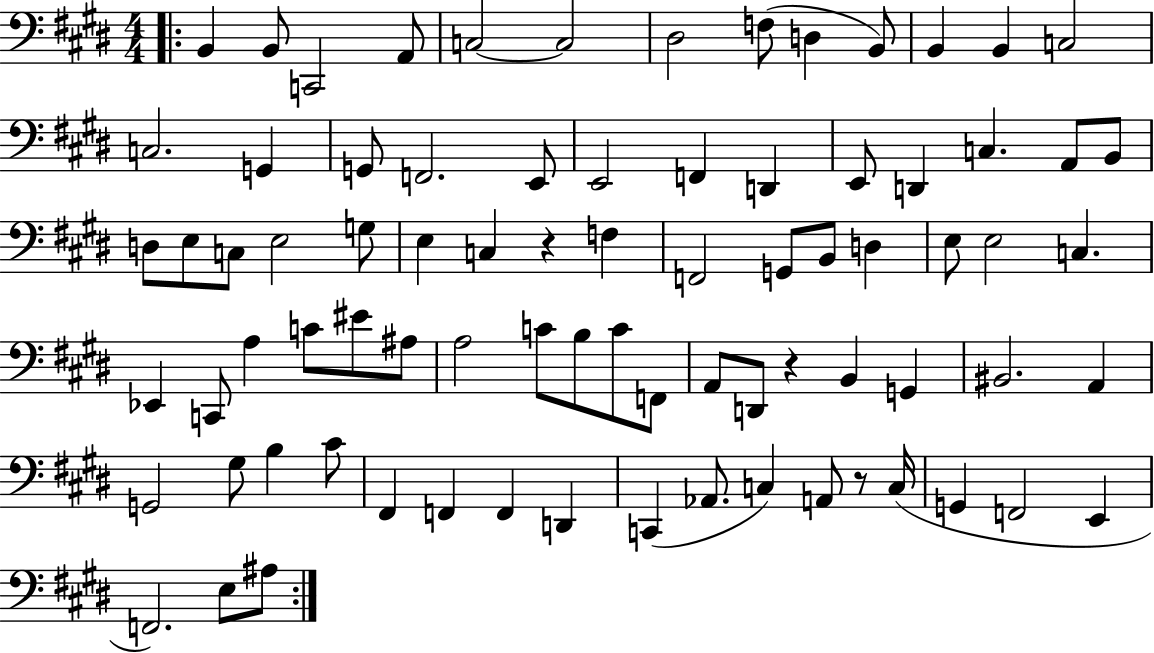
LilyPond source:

{
  \clef bass
  \numericTimeSignature
  \time 4/4
  \key e \major
  \repeat volta 2 { \bar ".|:" b,4 b,8 c,2 a,8 | c2~ c2 | dis2 f8( d4 b,8) | b,4 b,4 c2 | \break c2. g,4 | g,8 f,2. e,8 | e,2 f,4 d,4 | e,8 d,4 c4. a,8 b,8 | \break d8 e8 c8 e2 g8 | e4 c4 r4 f4 | f,2 g,8 b,8 d4 | e8 e2 c4. | \break ees,4 c,8 a4 c'8 eis'8 ais8 | a2 c'8 b8 c'8 f,8 | a,8 d,8 r4 b,4 g,4 | bis,2. a,4 | \break g,2 gis8 b4 cis'8 | fis,4 f,4 f,4 d,4 | c,4( aes,8. c4) a,8 r8 c16( | g,4 f,2 e,4 | \break f,2.) e8 ais8 | }
}